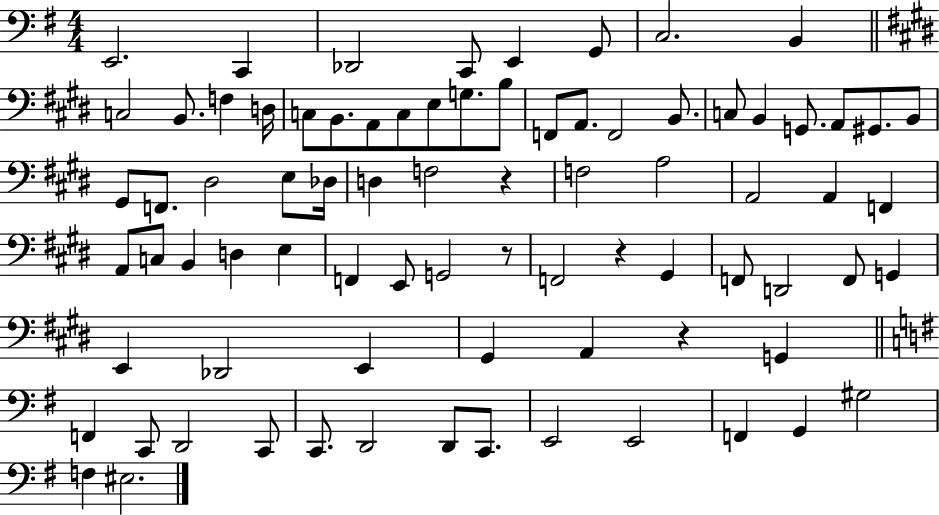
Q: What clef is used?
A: bass